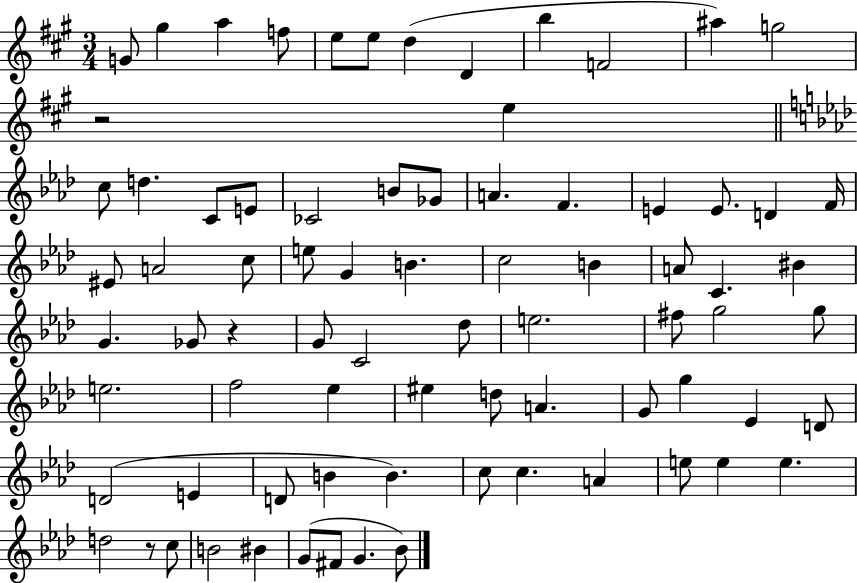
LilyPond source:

{
  \clef treble
  \numericTimeSignature
  \time 3/4
  \key a \major
  g'8 gis''4 a''4 f''8 | e''8 e''8 d''4( d'4 | b''4 f'2 | ais''4) g''2 | \break r2 e''4 | \bar "||" \break \key f \minor c''8 d''4. c'8 e'8 | ces'2 b'8 ges'8 | a'4. f'4. | e'4 e'8. d'4 f'16 | \break eis'8 a'2 c''8 | e''8 g'4 b'4. | c''2 b'4 | a'8 c'4. bis'4 | \break g'4. ges'8 r4 | g'8 c'2 des''8 | e''2. | fis''8 g''2 g''8 | \break e''2. | f''2 ees''4 | eis''4 d''8 a'4. | g'8 g''4 ees'4 d'8 | \break d'2( e'4 | d'8 b'4 b'4.) | c''8 c''4. a'4 | e''8 e''4 e''4. | \break d''2 r8 c''8 | b'2 bis'4 | g'8( fis'8 g'4. bes'8) | \bar "|."
}